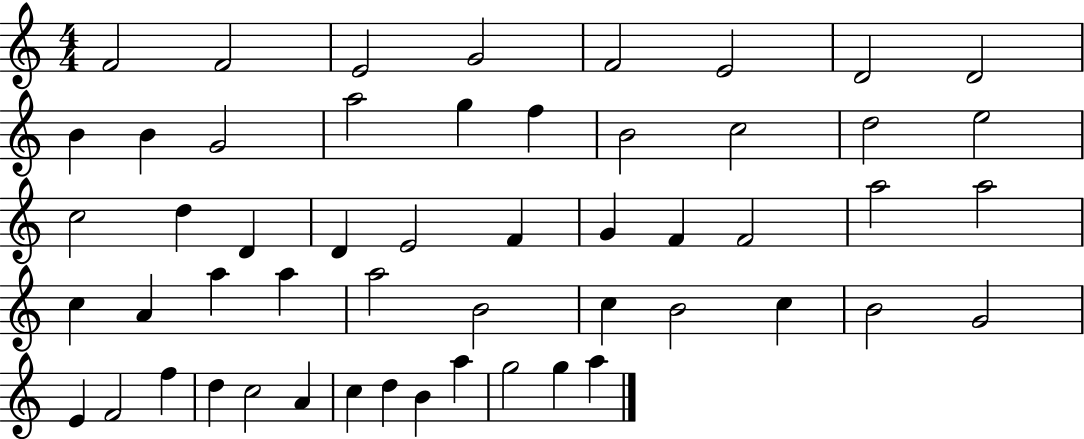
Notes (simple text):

F4/h F4/h E4/h G4/h F4/h E4/h D4/h D4/h B4/q B4/q G4/h A5/h G5/q F5/q B4/h C5/h D5/h E5/h C5/h D5/q D4/q D4/q E4/h F4/q G4/q F4/q F4/h A5/h A5/h C5/q A4/q A5/q A5/q A5/h B4/h C5/q B4/h C5/q B4/h G4/h E4/q F4/h F5/q D5/q C5/h A4/q C5/q D5/q B4/q A5/q G5/h G5/q A5/q